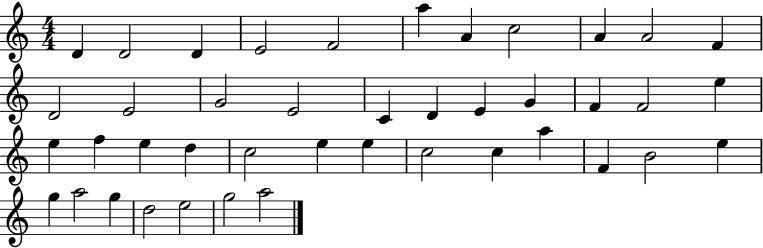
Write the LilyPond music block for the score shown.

{
  \clef treble
  \numericTimeSignature
  \time 4/4
  \key c \major
  d'4 d'2 d'4 | e'2 f'2 | a''4 a'4 c''2 | a'4 a'2 f'4 | \break d'2 e'2 | g'2 e'2 | c'4 d'4 e'4 g'4 | f'4 f'2 e''4 | \break e''4 f''4 e''4 d''4 | c''2 e''4 e''4 | c''2 c''4 a''4 | f'4 b'2 e''4 | \break g''4 a''2 g''4 | d''2 e''2 | g''2 a''2 | \bar "|."
}